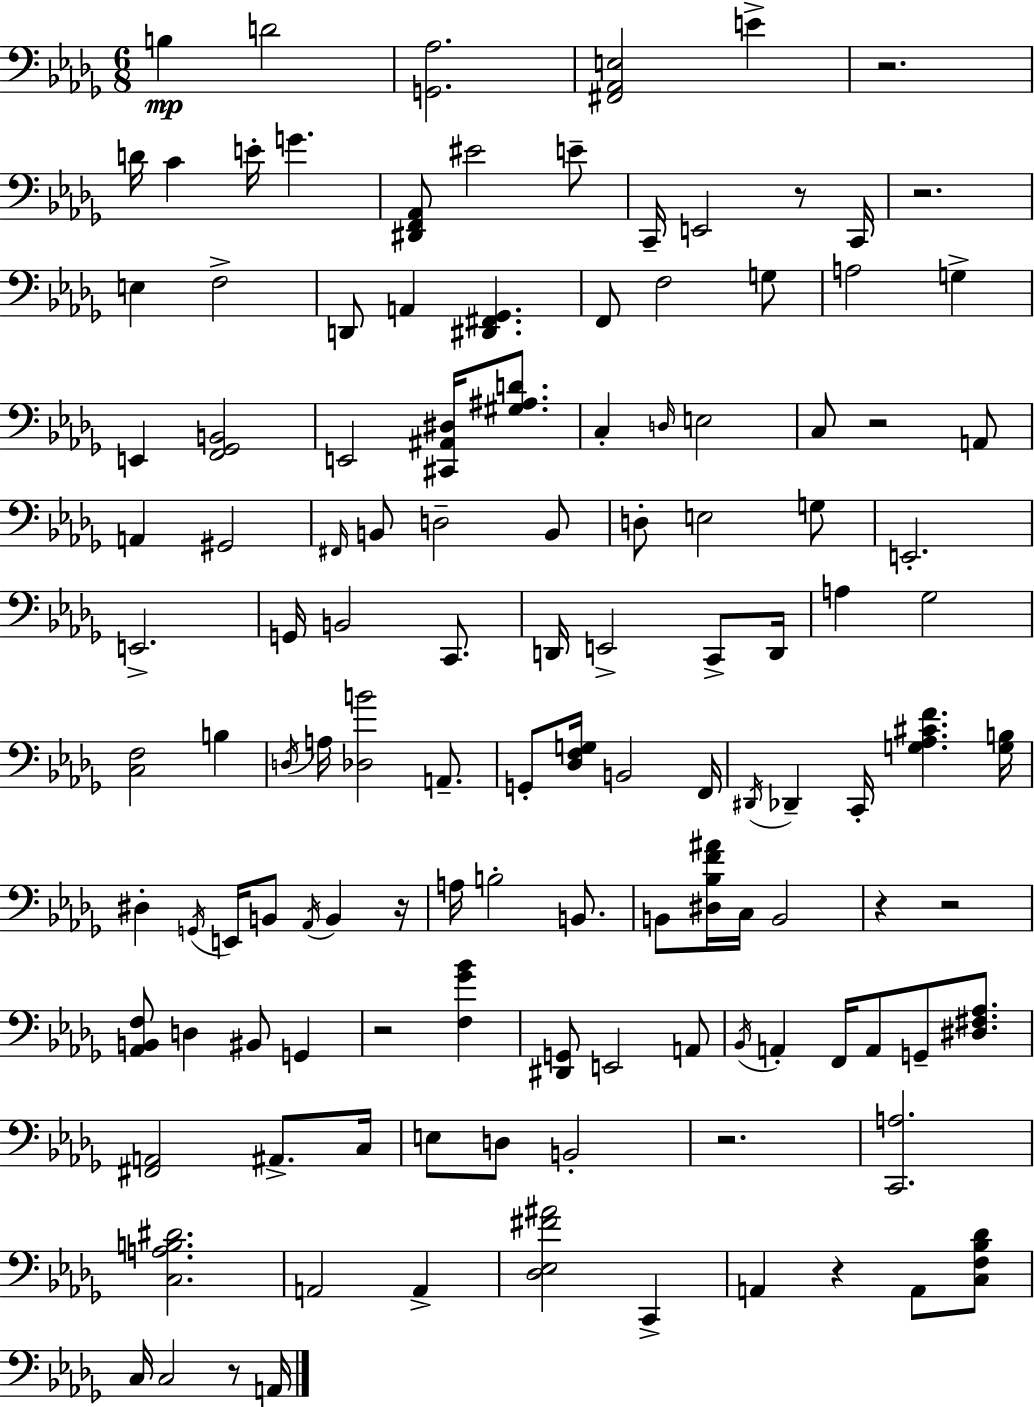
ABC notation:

X:1
T:
M:6/8
L:1/8
K:Bbm clef=bass
!mp!=B,2 =D4 | [=G,,A,]6 | [^F,,A,,=E,]4 !accent!=E2 | z6 |
=D/2 C2 .=E/2 =G3 | [^D,,F,,A,,] ^E4 !tenuto!=E | !tenuto!C,,/2 =E,,4 z C,,/2 | z6 |
=E,2 !accent!F,4 | =D,, =A,,2 [^D,,^F,,G,,]3 | F,, F,4 =G, | =A,4 !accent!=G,2 |
=E,,2 [F,,G,,=B,,]4 | =E,,4 [^C,,^A,,^D,]/2 [^G,^A,=D]3/2 | .C,2 {=D,/2} =E,4 | C, z4 =A,, |
=A,,2 ^G,,4 | {^F,,/2} =B,, !tenuto!=D,4 =B,, | .=D, =E,4 =G, | .=E,,6 |
!accent!=E,,6 | =G,,/2 =B,,4 C,,3/2 | =D,,/2 !accent!=E,,4 !accent!C,, =D,,/2 | =A,2 G,4 |
[C,F,]4 =B,2 | {/=D,/2} =A,/2 [_D,=B]4 !tenuto!=A,,3/2 | .=G,, [D,F,=G,]/2 =B,,4 F,,/2 | {/^D,,/2} !tenuto!_D,,2 .C,,/2 [=G,A,^CF]3 [=G,=B,]/2 |
.^D,2 {/=G,,/2} =E,,/2 =B,, {/A,,/2} =B,,2 z/2 | =A,/2 .=B,4 =B,,3/2 | =B,, [^D,_B,F^A]/2 C,/2 =B,,4 | z2 z4 |
[A,,=B,,F,] =D,2 ^B,, =G,,2 | z4 [F,GB]2 | [^D,,=G,,] =E,,4 =A,, | {/B,,/2} .=A,,2 F,,/2 =A,, !tenuto!=G,, [^D,^F,_A,]3/2 |
[^F,,=A,,]4 !accent!^A,,3/2 C,/2 | =E, =D, .=B,,4 | z6 | [C,,=A,]6 |
[C,=A,=B,^D]6 | =A,,4 !accent!=A,,2 | [D,E,^F^A]4 !accent!C,,2 | =A,,2 z2 =A,, [C,F,B,D] |
C,/2 C,4 z =A,,/2 |]